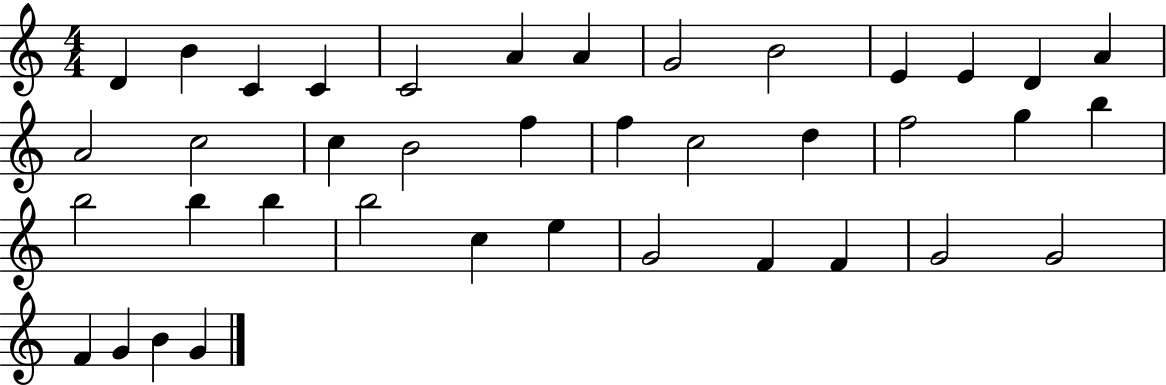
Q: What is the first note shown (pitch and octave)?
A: D4